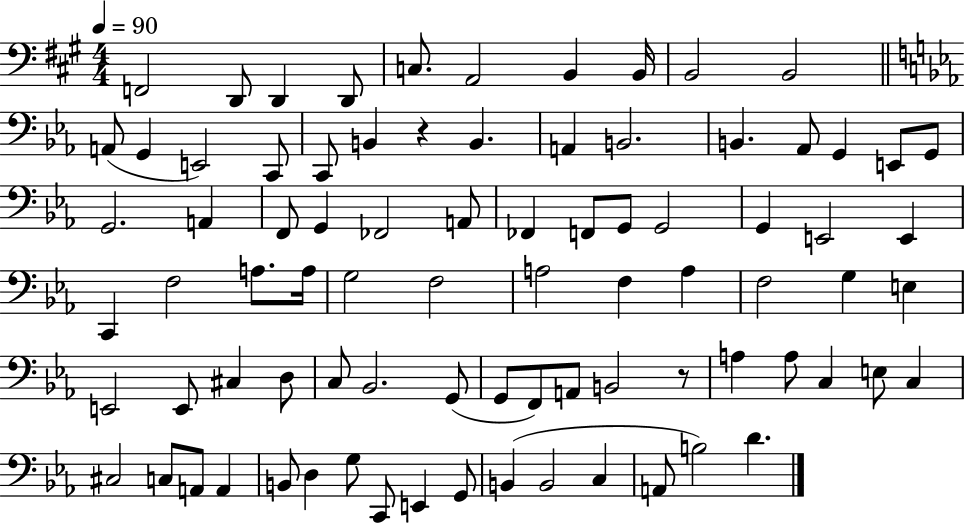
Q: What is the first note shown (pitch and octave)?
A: F2